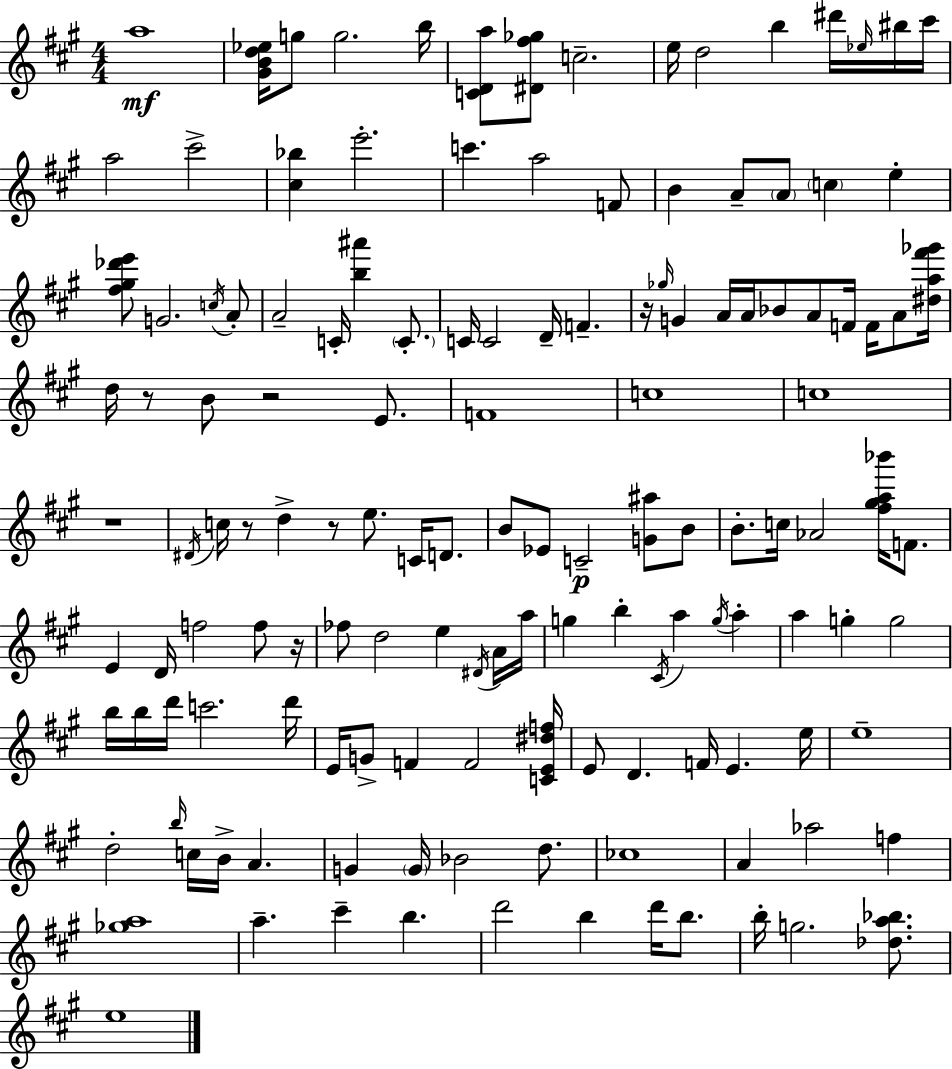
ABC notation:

X:1
T:
M:4/4
L:1/8
K:A
!mf!a8 | [GBd_e]/2 =g =g6 b/2 | [=CDa] [^Df_g] !tenuto!=c6 | e/2 d4 b2 ^d'/2 {_e/2} ^b/2 c'/2 |
a4 !accent!c'4 | [c_b]2 .e'6 | =c'3 a4 =F | B2 !tenuto!A A =c2 .e2 |
[fg_d'e'] =G6 {/=c/2} .A | !tenuto!A4 .=C/2 [b^a']2 .=C3/2 | =C/2 =C4 !tenuto!D/2 !tenuto!=F3 | z/2 {_g/2} =G2 A/2 A/2 _B A =F/2 =F/2 A [^da^f'_g']/2 |
d/2 z B z4 E3/2 | =F8 | =c8 | =c8 |
z8 | {/^D/2} =c/2 z !accent!=d2 z e3/2 =C/2 =D3/2 | B _E !p!!tenuto!=C4 [=G^a] B | .B3/2 =c/2 _A4 [fg=a_b']/2 =F3/2 |
E2 D/2 =f4 =f z/2 | _f d4 e2 {/^D/2} A/2 a/2 | =g2 .b2 {/C/2} a2 {/=g/2} .a2 | a2 .=g2 =g4 |
b/2 b/2 d'/2 =c'6 d'/2 | E/2 !accent!=G =F2 =F4 [=CE^d=f]/2 | E D3 =F/2 E3 e/2 | !tenuto!e8 |
.d4 {b/2} =c/2 !accent!B/2 A3 | =G2 =G/2 _B4 d3/2 | _c8 | A2 _a4 =f2 |
[_ga]8 | !tenuto!a3 !tenuto!c'2 b3 | d'4 b2 d'/2 b3/2 | .b/2 =g6 [_da_b]3/2 |
e8 |]